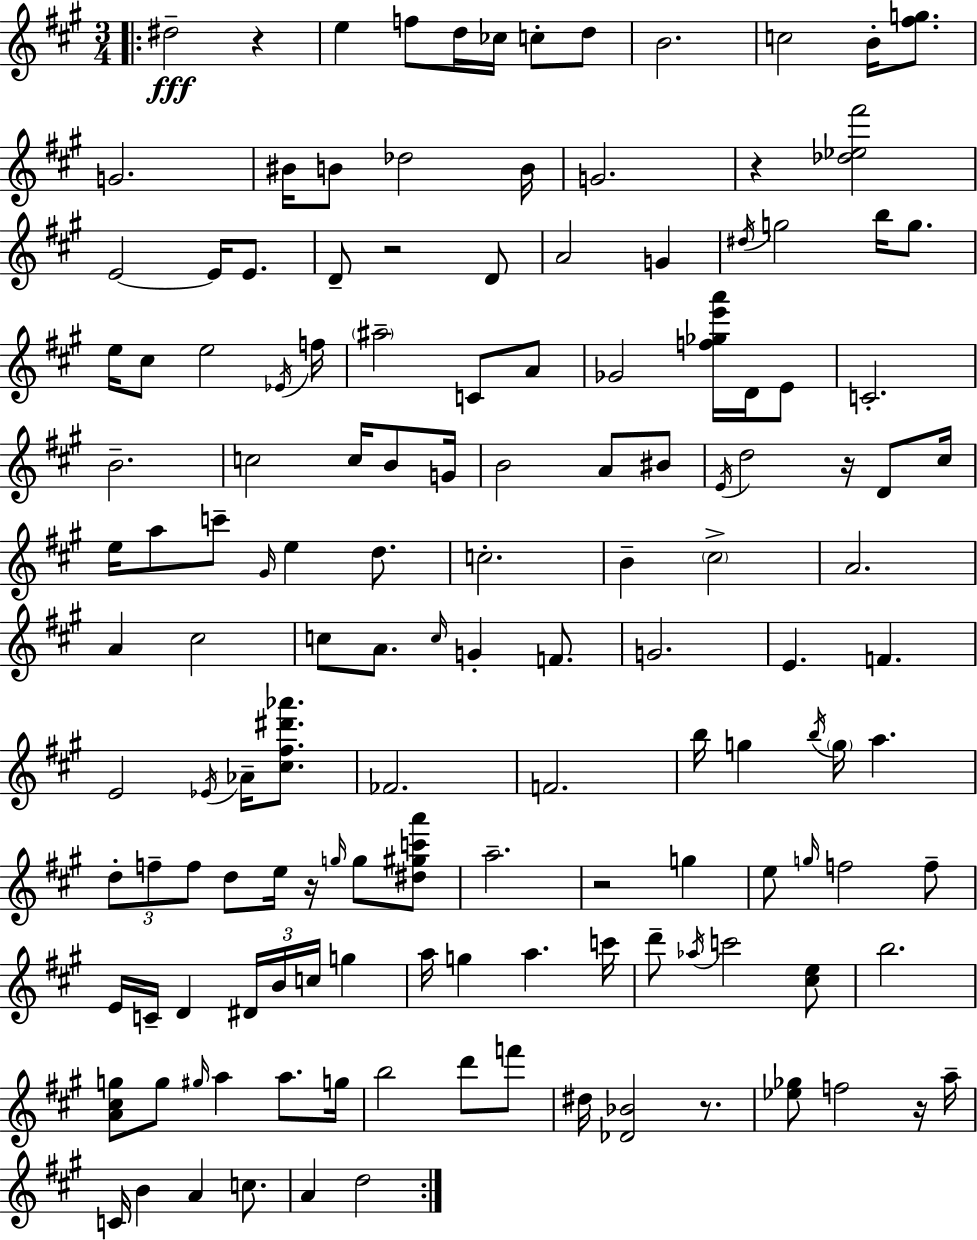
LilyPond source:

{
  \clef treble
  \numericTimeSignature
  \time 3/4
  \key a \major
  \repeat volta 2 { \bar ".|:" dis''2--\fff r4 | e''4 f''8 d''16 ces''16 c''8-. d''8 | b'2. | c''2 b'16-. <fis'' g''>8. | \break g'2. | bis'16 b'8 des''2 b'16 | g'2. | r4 <des'' ees'' fis'''>2 | \break e'2~ e'16 e'8. | d'8-- r2 d'8 | a'2 g'4 | \acciaccatura { dis''16 } g''2 b''16 g''8. | \break e''16 cis''8 e''2 \acciaccatura { ees'16 } f''16 | \parenthesize ais''2-- c'8 a'8 | ges'2 <f'' ges'' e''' a'''>16 d'16 e'8 | c'2.-. | \break b'2.-- | c''2 c''16 b'8 g'16 | b'2 a'8 bis'8 | \acciaccatura { e'16 } d''2 r16 d'8 cis''16 | \break e''16 a''8 c'''8-- \grace { gis'16 } e''4 d''8. | c''2.-. | b'4-- \parenthesize cis''2-> | a'2. | \break a'4 cis''2 | c''8 a'8. \grace { c''16 } g'4-. f'8. | g'2. | e'4. f'4. | \break e'2 \acciaccatura { ees'16 } aes'16-- <cis'' fis'' dis''' aes'''>8. | fes'2. | f'2. | b''16 g''4 \acciaccatura { b''16 } \parenthesize g''16 a''4. | \break \tuplet 3/2 { d''8-. f''8-- f''8 } d''8 e''16 r16 \grace { g''16 } g''8 <dis'' gis'' c''' a'''>8 | a''2.-- | r2 g''4 | e''8 \grace { g''16 } f''2 f''8-- | \break e'16 c'16-- d'4 \tuplet 3/2 { dis'16 b'16 c''16 } g''4 | a''16 g''4 a''4. c'''16 | d'''8-- \acciaccatura { aes''16 } c'''2 <cis'' e''>8 | b''2. | \break <a' cis'' g''>8 g''8 \grace { gis''16 } a''4 a''8. g''16 | b''2 d'''8 f'''8 | dis''16 <des' bes'>2 r8. | <ees'' ges''>8 f''2 r16 a''16-- | \break c'16 b'4 a'4 c''8. | a'4 d''2 | }
}